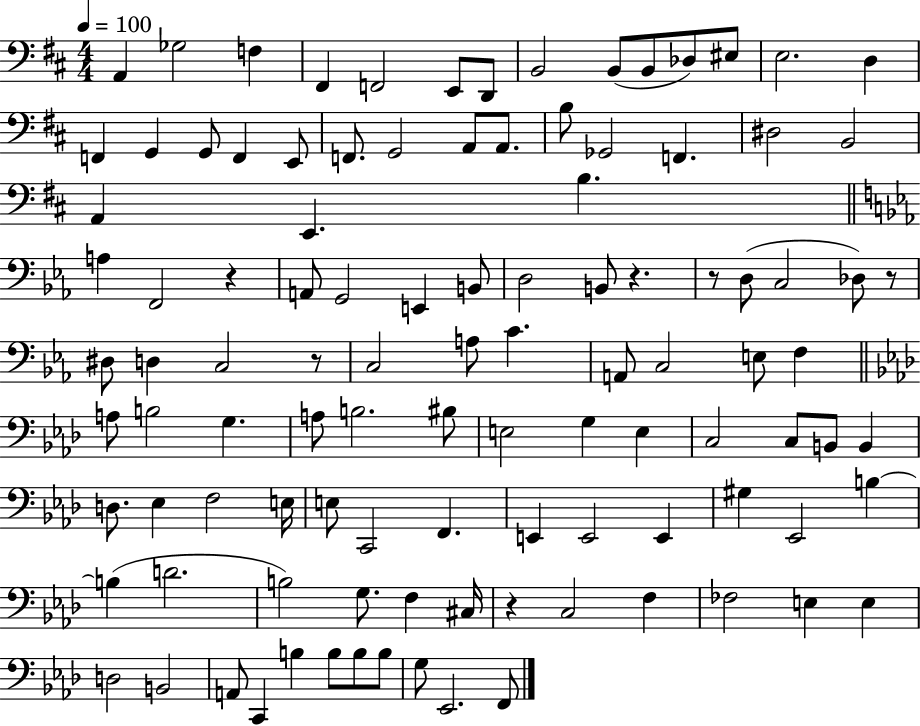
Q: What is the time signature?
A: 4/4